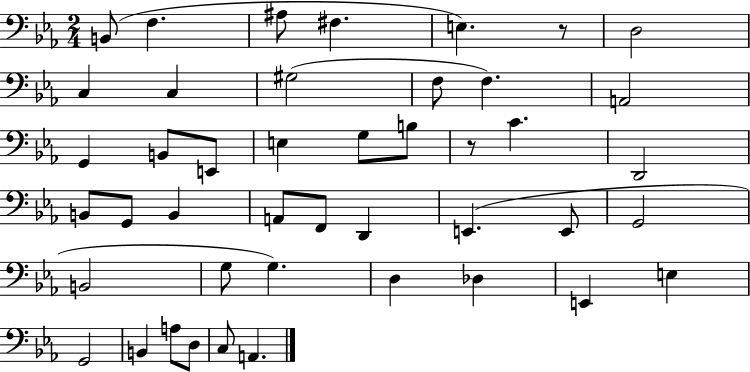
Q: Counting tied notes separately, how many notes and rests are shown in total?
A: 44